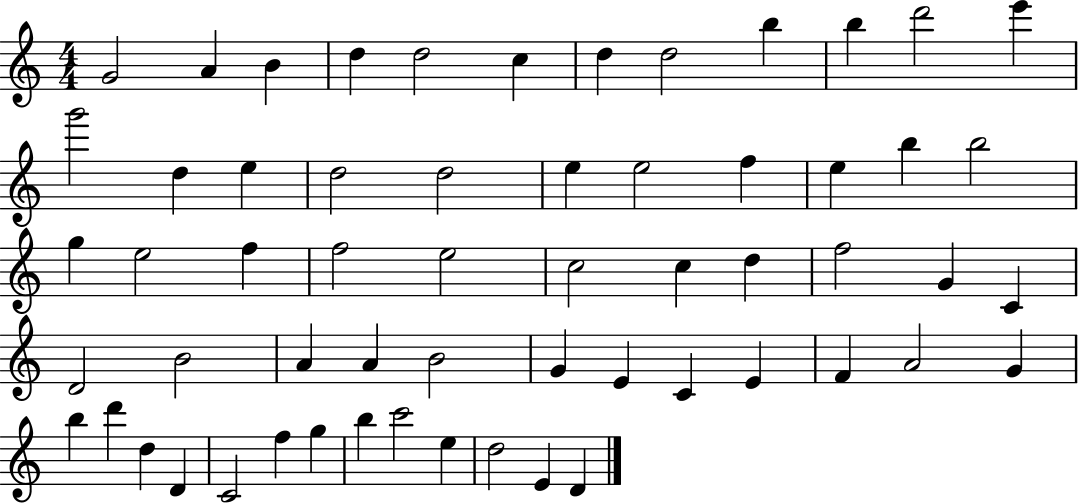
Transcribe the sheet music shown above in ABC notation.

X:1
T:
M:4/4
L:1/8
K:C
G4 A2 B2 | d2 d4 c2 | d2 d4 b2 | b2 d'4 e'2 |
g'4 d2 e2 | d4 d4 | e2 e4 f2 | e2 b2 b4 |
g2 e4 f2 | f4 e4 | c4 c2 d2 | f4 G2 C2 |
D4 B4 | A2 A2 B4 | G2 E2 C2 E2 | F2 A4 G2 |
b2 d'2 d2 D2 | C4 f2 g2 | b2 c'4 e2 | d4 E2 D2 |]